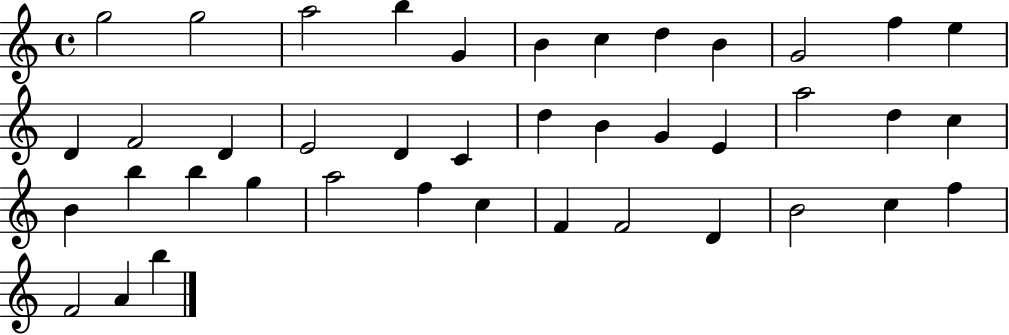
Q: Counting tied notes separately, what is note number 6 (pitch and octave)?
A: B4